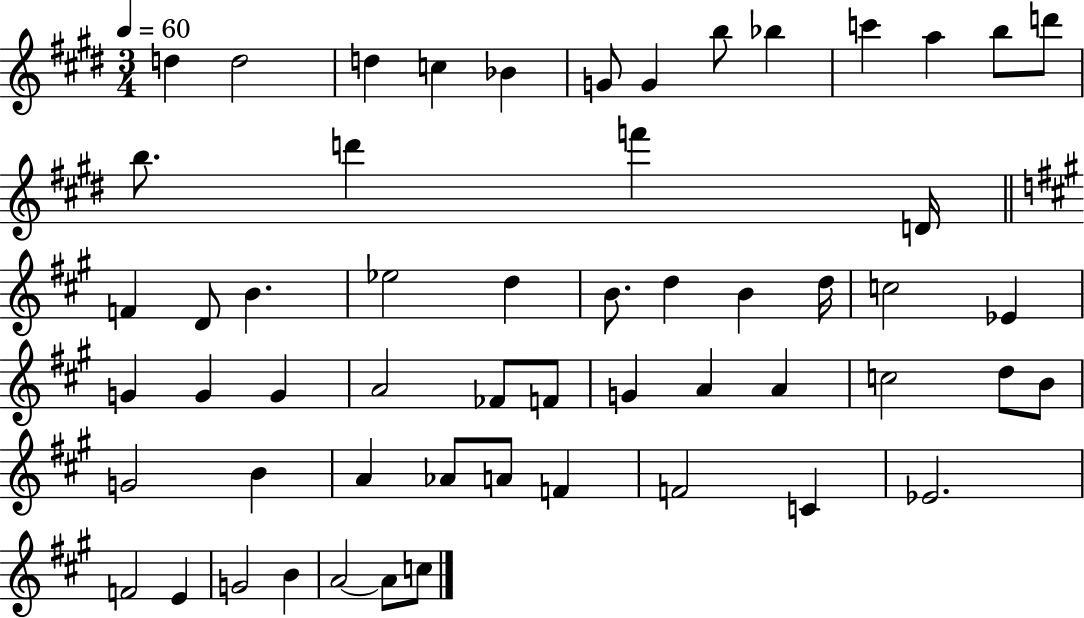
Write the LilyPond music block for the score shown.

{
  \clef treble
  \numericTimeSignature
  \time 3/4
  \key e \major
  \tempo 4 = 60
  d''4 d''2 | d''4 c''4 bes'4 | g'8 g'4 b''8 bes''4 | c'''4 a''4 b''8 d'''8 | \break b''8. d'''4 f'''4 d'16 | \bar "||" \break \key a \major f'4 d'8 b'4. | ees''2 d''4 | b'8. d''4 b'4 d''16 | c''2 ees'4 | \break g'4 g'4 g'4 | a'2 fes'8 f'8 | g'4 a'4 a'4 | c''2 d''8 b'8 | \break g'2 b'4 | a'4 aes'8 a'8 f'4 | f'2 c'4 | ees'2. | \break f'2 e'4 | g'2 b'4 | a'2~ a'8 c''8 | \bar "|."
}